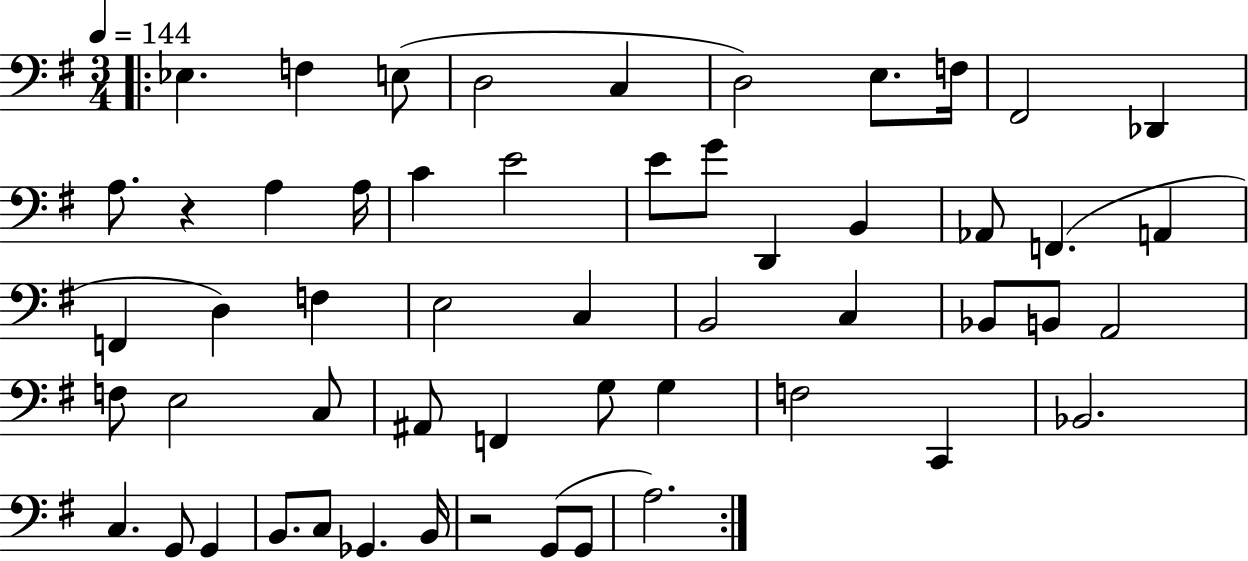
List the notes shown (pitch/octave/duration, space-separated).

Eb3/q. F3/q E3/e D3/h C3/q D3/h E3/e. F3/s F#2/h Db2/q A3/e. R/q A3/q A3/s C4/q E4/h E4/e G4/e D2/q B2/q Ab2/e F2/q. A2/q F2/q D3/q F3/q E3/h C3/q B2/h C3/q Bb2/e B2/e A2/h F3/e E3/h C3/e A#2/e F2/q G3/e G3/q F3/h C2/q Bb2/h. C3/q. G2/e G2/q B2/e. C3/e Gb2/q. B2/s R/h G2/e G2/e A3/h.